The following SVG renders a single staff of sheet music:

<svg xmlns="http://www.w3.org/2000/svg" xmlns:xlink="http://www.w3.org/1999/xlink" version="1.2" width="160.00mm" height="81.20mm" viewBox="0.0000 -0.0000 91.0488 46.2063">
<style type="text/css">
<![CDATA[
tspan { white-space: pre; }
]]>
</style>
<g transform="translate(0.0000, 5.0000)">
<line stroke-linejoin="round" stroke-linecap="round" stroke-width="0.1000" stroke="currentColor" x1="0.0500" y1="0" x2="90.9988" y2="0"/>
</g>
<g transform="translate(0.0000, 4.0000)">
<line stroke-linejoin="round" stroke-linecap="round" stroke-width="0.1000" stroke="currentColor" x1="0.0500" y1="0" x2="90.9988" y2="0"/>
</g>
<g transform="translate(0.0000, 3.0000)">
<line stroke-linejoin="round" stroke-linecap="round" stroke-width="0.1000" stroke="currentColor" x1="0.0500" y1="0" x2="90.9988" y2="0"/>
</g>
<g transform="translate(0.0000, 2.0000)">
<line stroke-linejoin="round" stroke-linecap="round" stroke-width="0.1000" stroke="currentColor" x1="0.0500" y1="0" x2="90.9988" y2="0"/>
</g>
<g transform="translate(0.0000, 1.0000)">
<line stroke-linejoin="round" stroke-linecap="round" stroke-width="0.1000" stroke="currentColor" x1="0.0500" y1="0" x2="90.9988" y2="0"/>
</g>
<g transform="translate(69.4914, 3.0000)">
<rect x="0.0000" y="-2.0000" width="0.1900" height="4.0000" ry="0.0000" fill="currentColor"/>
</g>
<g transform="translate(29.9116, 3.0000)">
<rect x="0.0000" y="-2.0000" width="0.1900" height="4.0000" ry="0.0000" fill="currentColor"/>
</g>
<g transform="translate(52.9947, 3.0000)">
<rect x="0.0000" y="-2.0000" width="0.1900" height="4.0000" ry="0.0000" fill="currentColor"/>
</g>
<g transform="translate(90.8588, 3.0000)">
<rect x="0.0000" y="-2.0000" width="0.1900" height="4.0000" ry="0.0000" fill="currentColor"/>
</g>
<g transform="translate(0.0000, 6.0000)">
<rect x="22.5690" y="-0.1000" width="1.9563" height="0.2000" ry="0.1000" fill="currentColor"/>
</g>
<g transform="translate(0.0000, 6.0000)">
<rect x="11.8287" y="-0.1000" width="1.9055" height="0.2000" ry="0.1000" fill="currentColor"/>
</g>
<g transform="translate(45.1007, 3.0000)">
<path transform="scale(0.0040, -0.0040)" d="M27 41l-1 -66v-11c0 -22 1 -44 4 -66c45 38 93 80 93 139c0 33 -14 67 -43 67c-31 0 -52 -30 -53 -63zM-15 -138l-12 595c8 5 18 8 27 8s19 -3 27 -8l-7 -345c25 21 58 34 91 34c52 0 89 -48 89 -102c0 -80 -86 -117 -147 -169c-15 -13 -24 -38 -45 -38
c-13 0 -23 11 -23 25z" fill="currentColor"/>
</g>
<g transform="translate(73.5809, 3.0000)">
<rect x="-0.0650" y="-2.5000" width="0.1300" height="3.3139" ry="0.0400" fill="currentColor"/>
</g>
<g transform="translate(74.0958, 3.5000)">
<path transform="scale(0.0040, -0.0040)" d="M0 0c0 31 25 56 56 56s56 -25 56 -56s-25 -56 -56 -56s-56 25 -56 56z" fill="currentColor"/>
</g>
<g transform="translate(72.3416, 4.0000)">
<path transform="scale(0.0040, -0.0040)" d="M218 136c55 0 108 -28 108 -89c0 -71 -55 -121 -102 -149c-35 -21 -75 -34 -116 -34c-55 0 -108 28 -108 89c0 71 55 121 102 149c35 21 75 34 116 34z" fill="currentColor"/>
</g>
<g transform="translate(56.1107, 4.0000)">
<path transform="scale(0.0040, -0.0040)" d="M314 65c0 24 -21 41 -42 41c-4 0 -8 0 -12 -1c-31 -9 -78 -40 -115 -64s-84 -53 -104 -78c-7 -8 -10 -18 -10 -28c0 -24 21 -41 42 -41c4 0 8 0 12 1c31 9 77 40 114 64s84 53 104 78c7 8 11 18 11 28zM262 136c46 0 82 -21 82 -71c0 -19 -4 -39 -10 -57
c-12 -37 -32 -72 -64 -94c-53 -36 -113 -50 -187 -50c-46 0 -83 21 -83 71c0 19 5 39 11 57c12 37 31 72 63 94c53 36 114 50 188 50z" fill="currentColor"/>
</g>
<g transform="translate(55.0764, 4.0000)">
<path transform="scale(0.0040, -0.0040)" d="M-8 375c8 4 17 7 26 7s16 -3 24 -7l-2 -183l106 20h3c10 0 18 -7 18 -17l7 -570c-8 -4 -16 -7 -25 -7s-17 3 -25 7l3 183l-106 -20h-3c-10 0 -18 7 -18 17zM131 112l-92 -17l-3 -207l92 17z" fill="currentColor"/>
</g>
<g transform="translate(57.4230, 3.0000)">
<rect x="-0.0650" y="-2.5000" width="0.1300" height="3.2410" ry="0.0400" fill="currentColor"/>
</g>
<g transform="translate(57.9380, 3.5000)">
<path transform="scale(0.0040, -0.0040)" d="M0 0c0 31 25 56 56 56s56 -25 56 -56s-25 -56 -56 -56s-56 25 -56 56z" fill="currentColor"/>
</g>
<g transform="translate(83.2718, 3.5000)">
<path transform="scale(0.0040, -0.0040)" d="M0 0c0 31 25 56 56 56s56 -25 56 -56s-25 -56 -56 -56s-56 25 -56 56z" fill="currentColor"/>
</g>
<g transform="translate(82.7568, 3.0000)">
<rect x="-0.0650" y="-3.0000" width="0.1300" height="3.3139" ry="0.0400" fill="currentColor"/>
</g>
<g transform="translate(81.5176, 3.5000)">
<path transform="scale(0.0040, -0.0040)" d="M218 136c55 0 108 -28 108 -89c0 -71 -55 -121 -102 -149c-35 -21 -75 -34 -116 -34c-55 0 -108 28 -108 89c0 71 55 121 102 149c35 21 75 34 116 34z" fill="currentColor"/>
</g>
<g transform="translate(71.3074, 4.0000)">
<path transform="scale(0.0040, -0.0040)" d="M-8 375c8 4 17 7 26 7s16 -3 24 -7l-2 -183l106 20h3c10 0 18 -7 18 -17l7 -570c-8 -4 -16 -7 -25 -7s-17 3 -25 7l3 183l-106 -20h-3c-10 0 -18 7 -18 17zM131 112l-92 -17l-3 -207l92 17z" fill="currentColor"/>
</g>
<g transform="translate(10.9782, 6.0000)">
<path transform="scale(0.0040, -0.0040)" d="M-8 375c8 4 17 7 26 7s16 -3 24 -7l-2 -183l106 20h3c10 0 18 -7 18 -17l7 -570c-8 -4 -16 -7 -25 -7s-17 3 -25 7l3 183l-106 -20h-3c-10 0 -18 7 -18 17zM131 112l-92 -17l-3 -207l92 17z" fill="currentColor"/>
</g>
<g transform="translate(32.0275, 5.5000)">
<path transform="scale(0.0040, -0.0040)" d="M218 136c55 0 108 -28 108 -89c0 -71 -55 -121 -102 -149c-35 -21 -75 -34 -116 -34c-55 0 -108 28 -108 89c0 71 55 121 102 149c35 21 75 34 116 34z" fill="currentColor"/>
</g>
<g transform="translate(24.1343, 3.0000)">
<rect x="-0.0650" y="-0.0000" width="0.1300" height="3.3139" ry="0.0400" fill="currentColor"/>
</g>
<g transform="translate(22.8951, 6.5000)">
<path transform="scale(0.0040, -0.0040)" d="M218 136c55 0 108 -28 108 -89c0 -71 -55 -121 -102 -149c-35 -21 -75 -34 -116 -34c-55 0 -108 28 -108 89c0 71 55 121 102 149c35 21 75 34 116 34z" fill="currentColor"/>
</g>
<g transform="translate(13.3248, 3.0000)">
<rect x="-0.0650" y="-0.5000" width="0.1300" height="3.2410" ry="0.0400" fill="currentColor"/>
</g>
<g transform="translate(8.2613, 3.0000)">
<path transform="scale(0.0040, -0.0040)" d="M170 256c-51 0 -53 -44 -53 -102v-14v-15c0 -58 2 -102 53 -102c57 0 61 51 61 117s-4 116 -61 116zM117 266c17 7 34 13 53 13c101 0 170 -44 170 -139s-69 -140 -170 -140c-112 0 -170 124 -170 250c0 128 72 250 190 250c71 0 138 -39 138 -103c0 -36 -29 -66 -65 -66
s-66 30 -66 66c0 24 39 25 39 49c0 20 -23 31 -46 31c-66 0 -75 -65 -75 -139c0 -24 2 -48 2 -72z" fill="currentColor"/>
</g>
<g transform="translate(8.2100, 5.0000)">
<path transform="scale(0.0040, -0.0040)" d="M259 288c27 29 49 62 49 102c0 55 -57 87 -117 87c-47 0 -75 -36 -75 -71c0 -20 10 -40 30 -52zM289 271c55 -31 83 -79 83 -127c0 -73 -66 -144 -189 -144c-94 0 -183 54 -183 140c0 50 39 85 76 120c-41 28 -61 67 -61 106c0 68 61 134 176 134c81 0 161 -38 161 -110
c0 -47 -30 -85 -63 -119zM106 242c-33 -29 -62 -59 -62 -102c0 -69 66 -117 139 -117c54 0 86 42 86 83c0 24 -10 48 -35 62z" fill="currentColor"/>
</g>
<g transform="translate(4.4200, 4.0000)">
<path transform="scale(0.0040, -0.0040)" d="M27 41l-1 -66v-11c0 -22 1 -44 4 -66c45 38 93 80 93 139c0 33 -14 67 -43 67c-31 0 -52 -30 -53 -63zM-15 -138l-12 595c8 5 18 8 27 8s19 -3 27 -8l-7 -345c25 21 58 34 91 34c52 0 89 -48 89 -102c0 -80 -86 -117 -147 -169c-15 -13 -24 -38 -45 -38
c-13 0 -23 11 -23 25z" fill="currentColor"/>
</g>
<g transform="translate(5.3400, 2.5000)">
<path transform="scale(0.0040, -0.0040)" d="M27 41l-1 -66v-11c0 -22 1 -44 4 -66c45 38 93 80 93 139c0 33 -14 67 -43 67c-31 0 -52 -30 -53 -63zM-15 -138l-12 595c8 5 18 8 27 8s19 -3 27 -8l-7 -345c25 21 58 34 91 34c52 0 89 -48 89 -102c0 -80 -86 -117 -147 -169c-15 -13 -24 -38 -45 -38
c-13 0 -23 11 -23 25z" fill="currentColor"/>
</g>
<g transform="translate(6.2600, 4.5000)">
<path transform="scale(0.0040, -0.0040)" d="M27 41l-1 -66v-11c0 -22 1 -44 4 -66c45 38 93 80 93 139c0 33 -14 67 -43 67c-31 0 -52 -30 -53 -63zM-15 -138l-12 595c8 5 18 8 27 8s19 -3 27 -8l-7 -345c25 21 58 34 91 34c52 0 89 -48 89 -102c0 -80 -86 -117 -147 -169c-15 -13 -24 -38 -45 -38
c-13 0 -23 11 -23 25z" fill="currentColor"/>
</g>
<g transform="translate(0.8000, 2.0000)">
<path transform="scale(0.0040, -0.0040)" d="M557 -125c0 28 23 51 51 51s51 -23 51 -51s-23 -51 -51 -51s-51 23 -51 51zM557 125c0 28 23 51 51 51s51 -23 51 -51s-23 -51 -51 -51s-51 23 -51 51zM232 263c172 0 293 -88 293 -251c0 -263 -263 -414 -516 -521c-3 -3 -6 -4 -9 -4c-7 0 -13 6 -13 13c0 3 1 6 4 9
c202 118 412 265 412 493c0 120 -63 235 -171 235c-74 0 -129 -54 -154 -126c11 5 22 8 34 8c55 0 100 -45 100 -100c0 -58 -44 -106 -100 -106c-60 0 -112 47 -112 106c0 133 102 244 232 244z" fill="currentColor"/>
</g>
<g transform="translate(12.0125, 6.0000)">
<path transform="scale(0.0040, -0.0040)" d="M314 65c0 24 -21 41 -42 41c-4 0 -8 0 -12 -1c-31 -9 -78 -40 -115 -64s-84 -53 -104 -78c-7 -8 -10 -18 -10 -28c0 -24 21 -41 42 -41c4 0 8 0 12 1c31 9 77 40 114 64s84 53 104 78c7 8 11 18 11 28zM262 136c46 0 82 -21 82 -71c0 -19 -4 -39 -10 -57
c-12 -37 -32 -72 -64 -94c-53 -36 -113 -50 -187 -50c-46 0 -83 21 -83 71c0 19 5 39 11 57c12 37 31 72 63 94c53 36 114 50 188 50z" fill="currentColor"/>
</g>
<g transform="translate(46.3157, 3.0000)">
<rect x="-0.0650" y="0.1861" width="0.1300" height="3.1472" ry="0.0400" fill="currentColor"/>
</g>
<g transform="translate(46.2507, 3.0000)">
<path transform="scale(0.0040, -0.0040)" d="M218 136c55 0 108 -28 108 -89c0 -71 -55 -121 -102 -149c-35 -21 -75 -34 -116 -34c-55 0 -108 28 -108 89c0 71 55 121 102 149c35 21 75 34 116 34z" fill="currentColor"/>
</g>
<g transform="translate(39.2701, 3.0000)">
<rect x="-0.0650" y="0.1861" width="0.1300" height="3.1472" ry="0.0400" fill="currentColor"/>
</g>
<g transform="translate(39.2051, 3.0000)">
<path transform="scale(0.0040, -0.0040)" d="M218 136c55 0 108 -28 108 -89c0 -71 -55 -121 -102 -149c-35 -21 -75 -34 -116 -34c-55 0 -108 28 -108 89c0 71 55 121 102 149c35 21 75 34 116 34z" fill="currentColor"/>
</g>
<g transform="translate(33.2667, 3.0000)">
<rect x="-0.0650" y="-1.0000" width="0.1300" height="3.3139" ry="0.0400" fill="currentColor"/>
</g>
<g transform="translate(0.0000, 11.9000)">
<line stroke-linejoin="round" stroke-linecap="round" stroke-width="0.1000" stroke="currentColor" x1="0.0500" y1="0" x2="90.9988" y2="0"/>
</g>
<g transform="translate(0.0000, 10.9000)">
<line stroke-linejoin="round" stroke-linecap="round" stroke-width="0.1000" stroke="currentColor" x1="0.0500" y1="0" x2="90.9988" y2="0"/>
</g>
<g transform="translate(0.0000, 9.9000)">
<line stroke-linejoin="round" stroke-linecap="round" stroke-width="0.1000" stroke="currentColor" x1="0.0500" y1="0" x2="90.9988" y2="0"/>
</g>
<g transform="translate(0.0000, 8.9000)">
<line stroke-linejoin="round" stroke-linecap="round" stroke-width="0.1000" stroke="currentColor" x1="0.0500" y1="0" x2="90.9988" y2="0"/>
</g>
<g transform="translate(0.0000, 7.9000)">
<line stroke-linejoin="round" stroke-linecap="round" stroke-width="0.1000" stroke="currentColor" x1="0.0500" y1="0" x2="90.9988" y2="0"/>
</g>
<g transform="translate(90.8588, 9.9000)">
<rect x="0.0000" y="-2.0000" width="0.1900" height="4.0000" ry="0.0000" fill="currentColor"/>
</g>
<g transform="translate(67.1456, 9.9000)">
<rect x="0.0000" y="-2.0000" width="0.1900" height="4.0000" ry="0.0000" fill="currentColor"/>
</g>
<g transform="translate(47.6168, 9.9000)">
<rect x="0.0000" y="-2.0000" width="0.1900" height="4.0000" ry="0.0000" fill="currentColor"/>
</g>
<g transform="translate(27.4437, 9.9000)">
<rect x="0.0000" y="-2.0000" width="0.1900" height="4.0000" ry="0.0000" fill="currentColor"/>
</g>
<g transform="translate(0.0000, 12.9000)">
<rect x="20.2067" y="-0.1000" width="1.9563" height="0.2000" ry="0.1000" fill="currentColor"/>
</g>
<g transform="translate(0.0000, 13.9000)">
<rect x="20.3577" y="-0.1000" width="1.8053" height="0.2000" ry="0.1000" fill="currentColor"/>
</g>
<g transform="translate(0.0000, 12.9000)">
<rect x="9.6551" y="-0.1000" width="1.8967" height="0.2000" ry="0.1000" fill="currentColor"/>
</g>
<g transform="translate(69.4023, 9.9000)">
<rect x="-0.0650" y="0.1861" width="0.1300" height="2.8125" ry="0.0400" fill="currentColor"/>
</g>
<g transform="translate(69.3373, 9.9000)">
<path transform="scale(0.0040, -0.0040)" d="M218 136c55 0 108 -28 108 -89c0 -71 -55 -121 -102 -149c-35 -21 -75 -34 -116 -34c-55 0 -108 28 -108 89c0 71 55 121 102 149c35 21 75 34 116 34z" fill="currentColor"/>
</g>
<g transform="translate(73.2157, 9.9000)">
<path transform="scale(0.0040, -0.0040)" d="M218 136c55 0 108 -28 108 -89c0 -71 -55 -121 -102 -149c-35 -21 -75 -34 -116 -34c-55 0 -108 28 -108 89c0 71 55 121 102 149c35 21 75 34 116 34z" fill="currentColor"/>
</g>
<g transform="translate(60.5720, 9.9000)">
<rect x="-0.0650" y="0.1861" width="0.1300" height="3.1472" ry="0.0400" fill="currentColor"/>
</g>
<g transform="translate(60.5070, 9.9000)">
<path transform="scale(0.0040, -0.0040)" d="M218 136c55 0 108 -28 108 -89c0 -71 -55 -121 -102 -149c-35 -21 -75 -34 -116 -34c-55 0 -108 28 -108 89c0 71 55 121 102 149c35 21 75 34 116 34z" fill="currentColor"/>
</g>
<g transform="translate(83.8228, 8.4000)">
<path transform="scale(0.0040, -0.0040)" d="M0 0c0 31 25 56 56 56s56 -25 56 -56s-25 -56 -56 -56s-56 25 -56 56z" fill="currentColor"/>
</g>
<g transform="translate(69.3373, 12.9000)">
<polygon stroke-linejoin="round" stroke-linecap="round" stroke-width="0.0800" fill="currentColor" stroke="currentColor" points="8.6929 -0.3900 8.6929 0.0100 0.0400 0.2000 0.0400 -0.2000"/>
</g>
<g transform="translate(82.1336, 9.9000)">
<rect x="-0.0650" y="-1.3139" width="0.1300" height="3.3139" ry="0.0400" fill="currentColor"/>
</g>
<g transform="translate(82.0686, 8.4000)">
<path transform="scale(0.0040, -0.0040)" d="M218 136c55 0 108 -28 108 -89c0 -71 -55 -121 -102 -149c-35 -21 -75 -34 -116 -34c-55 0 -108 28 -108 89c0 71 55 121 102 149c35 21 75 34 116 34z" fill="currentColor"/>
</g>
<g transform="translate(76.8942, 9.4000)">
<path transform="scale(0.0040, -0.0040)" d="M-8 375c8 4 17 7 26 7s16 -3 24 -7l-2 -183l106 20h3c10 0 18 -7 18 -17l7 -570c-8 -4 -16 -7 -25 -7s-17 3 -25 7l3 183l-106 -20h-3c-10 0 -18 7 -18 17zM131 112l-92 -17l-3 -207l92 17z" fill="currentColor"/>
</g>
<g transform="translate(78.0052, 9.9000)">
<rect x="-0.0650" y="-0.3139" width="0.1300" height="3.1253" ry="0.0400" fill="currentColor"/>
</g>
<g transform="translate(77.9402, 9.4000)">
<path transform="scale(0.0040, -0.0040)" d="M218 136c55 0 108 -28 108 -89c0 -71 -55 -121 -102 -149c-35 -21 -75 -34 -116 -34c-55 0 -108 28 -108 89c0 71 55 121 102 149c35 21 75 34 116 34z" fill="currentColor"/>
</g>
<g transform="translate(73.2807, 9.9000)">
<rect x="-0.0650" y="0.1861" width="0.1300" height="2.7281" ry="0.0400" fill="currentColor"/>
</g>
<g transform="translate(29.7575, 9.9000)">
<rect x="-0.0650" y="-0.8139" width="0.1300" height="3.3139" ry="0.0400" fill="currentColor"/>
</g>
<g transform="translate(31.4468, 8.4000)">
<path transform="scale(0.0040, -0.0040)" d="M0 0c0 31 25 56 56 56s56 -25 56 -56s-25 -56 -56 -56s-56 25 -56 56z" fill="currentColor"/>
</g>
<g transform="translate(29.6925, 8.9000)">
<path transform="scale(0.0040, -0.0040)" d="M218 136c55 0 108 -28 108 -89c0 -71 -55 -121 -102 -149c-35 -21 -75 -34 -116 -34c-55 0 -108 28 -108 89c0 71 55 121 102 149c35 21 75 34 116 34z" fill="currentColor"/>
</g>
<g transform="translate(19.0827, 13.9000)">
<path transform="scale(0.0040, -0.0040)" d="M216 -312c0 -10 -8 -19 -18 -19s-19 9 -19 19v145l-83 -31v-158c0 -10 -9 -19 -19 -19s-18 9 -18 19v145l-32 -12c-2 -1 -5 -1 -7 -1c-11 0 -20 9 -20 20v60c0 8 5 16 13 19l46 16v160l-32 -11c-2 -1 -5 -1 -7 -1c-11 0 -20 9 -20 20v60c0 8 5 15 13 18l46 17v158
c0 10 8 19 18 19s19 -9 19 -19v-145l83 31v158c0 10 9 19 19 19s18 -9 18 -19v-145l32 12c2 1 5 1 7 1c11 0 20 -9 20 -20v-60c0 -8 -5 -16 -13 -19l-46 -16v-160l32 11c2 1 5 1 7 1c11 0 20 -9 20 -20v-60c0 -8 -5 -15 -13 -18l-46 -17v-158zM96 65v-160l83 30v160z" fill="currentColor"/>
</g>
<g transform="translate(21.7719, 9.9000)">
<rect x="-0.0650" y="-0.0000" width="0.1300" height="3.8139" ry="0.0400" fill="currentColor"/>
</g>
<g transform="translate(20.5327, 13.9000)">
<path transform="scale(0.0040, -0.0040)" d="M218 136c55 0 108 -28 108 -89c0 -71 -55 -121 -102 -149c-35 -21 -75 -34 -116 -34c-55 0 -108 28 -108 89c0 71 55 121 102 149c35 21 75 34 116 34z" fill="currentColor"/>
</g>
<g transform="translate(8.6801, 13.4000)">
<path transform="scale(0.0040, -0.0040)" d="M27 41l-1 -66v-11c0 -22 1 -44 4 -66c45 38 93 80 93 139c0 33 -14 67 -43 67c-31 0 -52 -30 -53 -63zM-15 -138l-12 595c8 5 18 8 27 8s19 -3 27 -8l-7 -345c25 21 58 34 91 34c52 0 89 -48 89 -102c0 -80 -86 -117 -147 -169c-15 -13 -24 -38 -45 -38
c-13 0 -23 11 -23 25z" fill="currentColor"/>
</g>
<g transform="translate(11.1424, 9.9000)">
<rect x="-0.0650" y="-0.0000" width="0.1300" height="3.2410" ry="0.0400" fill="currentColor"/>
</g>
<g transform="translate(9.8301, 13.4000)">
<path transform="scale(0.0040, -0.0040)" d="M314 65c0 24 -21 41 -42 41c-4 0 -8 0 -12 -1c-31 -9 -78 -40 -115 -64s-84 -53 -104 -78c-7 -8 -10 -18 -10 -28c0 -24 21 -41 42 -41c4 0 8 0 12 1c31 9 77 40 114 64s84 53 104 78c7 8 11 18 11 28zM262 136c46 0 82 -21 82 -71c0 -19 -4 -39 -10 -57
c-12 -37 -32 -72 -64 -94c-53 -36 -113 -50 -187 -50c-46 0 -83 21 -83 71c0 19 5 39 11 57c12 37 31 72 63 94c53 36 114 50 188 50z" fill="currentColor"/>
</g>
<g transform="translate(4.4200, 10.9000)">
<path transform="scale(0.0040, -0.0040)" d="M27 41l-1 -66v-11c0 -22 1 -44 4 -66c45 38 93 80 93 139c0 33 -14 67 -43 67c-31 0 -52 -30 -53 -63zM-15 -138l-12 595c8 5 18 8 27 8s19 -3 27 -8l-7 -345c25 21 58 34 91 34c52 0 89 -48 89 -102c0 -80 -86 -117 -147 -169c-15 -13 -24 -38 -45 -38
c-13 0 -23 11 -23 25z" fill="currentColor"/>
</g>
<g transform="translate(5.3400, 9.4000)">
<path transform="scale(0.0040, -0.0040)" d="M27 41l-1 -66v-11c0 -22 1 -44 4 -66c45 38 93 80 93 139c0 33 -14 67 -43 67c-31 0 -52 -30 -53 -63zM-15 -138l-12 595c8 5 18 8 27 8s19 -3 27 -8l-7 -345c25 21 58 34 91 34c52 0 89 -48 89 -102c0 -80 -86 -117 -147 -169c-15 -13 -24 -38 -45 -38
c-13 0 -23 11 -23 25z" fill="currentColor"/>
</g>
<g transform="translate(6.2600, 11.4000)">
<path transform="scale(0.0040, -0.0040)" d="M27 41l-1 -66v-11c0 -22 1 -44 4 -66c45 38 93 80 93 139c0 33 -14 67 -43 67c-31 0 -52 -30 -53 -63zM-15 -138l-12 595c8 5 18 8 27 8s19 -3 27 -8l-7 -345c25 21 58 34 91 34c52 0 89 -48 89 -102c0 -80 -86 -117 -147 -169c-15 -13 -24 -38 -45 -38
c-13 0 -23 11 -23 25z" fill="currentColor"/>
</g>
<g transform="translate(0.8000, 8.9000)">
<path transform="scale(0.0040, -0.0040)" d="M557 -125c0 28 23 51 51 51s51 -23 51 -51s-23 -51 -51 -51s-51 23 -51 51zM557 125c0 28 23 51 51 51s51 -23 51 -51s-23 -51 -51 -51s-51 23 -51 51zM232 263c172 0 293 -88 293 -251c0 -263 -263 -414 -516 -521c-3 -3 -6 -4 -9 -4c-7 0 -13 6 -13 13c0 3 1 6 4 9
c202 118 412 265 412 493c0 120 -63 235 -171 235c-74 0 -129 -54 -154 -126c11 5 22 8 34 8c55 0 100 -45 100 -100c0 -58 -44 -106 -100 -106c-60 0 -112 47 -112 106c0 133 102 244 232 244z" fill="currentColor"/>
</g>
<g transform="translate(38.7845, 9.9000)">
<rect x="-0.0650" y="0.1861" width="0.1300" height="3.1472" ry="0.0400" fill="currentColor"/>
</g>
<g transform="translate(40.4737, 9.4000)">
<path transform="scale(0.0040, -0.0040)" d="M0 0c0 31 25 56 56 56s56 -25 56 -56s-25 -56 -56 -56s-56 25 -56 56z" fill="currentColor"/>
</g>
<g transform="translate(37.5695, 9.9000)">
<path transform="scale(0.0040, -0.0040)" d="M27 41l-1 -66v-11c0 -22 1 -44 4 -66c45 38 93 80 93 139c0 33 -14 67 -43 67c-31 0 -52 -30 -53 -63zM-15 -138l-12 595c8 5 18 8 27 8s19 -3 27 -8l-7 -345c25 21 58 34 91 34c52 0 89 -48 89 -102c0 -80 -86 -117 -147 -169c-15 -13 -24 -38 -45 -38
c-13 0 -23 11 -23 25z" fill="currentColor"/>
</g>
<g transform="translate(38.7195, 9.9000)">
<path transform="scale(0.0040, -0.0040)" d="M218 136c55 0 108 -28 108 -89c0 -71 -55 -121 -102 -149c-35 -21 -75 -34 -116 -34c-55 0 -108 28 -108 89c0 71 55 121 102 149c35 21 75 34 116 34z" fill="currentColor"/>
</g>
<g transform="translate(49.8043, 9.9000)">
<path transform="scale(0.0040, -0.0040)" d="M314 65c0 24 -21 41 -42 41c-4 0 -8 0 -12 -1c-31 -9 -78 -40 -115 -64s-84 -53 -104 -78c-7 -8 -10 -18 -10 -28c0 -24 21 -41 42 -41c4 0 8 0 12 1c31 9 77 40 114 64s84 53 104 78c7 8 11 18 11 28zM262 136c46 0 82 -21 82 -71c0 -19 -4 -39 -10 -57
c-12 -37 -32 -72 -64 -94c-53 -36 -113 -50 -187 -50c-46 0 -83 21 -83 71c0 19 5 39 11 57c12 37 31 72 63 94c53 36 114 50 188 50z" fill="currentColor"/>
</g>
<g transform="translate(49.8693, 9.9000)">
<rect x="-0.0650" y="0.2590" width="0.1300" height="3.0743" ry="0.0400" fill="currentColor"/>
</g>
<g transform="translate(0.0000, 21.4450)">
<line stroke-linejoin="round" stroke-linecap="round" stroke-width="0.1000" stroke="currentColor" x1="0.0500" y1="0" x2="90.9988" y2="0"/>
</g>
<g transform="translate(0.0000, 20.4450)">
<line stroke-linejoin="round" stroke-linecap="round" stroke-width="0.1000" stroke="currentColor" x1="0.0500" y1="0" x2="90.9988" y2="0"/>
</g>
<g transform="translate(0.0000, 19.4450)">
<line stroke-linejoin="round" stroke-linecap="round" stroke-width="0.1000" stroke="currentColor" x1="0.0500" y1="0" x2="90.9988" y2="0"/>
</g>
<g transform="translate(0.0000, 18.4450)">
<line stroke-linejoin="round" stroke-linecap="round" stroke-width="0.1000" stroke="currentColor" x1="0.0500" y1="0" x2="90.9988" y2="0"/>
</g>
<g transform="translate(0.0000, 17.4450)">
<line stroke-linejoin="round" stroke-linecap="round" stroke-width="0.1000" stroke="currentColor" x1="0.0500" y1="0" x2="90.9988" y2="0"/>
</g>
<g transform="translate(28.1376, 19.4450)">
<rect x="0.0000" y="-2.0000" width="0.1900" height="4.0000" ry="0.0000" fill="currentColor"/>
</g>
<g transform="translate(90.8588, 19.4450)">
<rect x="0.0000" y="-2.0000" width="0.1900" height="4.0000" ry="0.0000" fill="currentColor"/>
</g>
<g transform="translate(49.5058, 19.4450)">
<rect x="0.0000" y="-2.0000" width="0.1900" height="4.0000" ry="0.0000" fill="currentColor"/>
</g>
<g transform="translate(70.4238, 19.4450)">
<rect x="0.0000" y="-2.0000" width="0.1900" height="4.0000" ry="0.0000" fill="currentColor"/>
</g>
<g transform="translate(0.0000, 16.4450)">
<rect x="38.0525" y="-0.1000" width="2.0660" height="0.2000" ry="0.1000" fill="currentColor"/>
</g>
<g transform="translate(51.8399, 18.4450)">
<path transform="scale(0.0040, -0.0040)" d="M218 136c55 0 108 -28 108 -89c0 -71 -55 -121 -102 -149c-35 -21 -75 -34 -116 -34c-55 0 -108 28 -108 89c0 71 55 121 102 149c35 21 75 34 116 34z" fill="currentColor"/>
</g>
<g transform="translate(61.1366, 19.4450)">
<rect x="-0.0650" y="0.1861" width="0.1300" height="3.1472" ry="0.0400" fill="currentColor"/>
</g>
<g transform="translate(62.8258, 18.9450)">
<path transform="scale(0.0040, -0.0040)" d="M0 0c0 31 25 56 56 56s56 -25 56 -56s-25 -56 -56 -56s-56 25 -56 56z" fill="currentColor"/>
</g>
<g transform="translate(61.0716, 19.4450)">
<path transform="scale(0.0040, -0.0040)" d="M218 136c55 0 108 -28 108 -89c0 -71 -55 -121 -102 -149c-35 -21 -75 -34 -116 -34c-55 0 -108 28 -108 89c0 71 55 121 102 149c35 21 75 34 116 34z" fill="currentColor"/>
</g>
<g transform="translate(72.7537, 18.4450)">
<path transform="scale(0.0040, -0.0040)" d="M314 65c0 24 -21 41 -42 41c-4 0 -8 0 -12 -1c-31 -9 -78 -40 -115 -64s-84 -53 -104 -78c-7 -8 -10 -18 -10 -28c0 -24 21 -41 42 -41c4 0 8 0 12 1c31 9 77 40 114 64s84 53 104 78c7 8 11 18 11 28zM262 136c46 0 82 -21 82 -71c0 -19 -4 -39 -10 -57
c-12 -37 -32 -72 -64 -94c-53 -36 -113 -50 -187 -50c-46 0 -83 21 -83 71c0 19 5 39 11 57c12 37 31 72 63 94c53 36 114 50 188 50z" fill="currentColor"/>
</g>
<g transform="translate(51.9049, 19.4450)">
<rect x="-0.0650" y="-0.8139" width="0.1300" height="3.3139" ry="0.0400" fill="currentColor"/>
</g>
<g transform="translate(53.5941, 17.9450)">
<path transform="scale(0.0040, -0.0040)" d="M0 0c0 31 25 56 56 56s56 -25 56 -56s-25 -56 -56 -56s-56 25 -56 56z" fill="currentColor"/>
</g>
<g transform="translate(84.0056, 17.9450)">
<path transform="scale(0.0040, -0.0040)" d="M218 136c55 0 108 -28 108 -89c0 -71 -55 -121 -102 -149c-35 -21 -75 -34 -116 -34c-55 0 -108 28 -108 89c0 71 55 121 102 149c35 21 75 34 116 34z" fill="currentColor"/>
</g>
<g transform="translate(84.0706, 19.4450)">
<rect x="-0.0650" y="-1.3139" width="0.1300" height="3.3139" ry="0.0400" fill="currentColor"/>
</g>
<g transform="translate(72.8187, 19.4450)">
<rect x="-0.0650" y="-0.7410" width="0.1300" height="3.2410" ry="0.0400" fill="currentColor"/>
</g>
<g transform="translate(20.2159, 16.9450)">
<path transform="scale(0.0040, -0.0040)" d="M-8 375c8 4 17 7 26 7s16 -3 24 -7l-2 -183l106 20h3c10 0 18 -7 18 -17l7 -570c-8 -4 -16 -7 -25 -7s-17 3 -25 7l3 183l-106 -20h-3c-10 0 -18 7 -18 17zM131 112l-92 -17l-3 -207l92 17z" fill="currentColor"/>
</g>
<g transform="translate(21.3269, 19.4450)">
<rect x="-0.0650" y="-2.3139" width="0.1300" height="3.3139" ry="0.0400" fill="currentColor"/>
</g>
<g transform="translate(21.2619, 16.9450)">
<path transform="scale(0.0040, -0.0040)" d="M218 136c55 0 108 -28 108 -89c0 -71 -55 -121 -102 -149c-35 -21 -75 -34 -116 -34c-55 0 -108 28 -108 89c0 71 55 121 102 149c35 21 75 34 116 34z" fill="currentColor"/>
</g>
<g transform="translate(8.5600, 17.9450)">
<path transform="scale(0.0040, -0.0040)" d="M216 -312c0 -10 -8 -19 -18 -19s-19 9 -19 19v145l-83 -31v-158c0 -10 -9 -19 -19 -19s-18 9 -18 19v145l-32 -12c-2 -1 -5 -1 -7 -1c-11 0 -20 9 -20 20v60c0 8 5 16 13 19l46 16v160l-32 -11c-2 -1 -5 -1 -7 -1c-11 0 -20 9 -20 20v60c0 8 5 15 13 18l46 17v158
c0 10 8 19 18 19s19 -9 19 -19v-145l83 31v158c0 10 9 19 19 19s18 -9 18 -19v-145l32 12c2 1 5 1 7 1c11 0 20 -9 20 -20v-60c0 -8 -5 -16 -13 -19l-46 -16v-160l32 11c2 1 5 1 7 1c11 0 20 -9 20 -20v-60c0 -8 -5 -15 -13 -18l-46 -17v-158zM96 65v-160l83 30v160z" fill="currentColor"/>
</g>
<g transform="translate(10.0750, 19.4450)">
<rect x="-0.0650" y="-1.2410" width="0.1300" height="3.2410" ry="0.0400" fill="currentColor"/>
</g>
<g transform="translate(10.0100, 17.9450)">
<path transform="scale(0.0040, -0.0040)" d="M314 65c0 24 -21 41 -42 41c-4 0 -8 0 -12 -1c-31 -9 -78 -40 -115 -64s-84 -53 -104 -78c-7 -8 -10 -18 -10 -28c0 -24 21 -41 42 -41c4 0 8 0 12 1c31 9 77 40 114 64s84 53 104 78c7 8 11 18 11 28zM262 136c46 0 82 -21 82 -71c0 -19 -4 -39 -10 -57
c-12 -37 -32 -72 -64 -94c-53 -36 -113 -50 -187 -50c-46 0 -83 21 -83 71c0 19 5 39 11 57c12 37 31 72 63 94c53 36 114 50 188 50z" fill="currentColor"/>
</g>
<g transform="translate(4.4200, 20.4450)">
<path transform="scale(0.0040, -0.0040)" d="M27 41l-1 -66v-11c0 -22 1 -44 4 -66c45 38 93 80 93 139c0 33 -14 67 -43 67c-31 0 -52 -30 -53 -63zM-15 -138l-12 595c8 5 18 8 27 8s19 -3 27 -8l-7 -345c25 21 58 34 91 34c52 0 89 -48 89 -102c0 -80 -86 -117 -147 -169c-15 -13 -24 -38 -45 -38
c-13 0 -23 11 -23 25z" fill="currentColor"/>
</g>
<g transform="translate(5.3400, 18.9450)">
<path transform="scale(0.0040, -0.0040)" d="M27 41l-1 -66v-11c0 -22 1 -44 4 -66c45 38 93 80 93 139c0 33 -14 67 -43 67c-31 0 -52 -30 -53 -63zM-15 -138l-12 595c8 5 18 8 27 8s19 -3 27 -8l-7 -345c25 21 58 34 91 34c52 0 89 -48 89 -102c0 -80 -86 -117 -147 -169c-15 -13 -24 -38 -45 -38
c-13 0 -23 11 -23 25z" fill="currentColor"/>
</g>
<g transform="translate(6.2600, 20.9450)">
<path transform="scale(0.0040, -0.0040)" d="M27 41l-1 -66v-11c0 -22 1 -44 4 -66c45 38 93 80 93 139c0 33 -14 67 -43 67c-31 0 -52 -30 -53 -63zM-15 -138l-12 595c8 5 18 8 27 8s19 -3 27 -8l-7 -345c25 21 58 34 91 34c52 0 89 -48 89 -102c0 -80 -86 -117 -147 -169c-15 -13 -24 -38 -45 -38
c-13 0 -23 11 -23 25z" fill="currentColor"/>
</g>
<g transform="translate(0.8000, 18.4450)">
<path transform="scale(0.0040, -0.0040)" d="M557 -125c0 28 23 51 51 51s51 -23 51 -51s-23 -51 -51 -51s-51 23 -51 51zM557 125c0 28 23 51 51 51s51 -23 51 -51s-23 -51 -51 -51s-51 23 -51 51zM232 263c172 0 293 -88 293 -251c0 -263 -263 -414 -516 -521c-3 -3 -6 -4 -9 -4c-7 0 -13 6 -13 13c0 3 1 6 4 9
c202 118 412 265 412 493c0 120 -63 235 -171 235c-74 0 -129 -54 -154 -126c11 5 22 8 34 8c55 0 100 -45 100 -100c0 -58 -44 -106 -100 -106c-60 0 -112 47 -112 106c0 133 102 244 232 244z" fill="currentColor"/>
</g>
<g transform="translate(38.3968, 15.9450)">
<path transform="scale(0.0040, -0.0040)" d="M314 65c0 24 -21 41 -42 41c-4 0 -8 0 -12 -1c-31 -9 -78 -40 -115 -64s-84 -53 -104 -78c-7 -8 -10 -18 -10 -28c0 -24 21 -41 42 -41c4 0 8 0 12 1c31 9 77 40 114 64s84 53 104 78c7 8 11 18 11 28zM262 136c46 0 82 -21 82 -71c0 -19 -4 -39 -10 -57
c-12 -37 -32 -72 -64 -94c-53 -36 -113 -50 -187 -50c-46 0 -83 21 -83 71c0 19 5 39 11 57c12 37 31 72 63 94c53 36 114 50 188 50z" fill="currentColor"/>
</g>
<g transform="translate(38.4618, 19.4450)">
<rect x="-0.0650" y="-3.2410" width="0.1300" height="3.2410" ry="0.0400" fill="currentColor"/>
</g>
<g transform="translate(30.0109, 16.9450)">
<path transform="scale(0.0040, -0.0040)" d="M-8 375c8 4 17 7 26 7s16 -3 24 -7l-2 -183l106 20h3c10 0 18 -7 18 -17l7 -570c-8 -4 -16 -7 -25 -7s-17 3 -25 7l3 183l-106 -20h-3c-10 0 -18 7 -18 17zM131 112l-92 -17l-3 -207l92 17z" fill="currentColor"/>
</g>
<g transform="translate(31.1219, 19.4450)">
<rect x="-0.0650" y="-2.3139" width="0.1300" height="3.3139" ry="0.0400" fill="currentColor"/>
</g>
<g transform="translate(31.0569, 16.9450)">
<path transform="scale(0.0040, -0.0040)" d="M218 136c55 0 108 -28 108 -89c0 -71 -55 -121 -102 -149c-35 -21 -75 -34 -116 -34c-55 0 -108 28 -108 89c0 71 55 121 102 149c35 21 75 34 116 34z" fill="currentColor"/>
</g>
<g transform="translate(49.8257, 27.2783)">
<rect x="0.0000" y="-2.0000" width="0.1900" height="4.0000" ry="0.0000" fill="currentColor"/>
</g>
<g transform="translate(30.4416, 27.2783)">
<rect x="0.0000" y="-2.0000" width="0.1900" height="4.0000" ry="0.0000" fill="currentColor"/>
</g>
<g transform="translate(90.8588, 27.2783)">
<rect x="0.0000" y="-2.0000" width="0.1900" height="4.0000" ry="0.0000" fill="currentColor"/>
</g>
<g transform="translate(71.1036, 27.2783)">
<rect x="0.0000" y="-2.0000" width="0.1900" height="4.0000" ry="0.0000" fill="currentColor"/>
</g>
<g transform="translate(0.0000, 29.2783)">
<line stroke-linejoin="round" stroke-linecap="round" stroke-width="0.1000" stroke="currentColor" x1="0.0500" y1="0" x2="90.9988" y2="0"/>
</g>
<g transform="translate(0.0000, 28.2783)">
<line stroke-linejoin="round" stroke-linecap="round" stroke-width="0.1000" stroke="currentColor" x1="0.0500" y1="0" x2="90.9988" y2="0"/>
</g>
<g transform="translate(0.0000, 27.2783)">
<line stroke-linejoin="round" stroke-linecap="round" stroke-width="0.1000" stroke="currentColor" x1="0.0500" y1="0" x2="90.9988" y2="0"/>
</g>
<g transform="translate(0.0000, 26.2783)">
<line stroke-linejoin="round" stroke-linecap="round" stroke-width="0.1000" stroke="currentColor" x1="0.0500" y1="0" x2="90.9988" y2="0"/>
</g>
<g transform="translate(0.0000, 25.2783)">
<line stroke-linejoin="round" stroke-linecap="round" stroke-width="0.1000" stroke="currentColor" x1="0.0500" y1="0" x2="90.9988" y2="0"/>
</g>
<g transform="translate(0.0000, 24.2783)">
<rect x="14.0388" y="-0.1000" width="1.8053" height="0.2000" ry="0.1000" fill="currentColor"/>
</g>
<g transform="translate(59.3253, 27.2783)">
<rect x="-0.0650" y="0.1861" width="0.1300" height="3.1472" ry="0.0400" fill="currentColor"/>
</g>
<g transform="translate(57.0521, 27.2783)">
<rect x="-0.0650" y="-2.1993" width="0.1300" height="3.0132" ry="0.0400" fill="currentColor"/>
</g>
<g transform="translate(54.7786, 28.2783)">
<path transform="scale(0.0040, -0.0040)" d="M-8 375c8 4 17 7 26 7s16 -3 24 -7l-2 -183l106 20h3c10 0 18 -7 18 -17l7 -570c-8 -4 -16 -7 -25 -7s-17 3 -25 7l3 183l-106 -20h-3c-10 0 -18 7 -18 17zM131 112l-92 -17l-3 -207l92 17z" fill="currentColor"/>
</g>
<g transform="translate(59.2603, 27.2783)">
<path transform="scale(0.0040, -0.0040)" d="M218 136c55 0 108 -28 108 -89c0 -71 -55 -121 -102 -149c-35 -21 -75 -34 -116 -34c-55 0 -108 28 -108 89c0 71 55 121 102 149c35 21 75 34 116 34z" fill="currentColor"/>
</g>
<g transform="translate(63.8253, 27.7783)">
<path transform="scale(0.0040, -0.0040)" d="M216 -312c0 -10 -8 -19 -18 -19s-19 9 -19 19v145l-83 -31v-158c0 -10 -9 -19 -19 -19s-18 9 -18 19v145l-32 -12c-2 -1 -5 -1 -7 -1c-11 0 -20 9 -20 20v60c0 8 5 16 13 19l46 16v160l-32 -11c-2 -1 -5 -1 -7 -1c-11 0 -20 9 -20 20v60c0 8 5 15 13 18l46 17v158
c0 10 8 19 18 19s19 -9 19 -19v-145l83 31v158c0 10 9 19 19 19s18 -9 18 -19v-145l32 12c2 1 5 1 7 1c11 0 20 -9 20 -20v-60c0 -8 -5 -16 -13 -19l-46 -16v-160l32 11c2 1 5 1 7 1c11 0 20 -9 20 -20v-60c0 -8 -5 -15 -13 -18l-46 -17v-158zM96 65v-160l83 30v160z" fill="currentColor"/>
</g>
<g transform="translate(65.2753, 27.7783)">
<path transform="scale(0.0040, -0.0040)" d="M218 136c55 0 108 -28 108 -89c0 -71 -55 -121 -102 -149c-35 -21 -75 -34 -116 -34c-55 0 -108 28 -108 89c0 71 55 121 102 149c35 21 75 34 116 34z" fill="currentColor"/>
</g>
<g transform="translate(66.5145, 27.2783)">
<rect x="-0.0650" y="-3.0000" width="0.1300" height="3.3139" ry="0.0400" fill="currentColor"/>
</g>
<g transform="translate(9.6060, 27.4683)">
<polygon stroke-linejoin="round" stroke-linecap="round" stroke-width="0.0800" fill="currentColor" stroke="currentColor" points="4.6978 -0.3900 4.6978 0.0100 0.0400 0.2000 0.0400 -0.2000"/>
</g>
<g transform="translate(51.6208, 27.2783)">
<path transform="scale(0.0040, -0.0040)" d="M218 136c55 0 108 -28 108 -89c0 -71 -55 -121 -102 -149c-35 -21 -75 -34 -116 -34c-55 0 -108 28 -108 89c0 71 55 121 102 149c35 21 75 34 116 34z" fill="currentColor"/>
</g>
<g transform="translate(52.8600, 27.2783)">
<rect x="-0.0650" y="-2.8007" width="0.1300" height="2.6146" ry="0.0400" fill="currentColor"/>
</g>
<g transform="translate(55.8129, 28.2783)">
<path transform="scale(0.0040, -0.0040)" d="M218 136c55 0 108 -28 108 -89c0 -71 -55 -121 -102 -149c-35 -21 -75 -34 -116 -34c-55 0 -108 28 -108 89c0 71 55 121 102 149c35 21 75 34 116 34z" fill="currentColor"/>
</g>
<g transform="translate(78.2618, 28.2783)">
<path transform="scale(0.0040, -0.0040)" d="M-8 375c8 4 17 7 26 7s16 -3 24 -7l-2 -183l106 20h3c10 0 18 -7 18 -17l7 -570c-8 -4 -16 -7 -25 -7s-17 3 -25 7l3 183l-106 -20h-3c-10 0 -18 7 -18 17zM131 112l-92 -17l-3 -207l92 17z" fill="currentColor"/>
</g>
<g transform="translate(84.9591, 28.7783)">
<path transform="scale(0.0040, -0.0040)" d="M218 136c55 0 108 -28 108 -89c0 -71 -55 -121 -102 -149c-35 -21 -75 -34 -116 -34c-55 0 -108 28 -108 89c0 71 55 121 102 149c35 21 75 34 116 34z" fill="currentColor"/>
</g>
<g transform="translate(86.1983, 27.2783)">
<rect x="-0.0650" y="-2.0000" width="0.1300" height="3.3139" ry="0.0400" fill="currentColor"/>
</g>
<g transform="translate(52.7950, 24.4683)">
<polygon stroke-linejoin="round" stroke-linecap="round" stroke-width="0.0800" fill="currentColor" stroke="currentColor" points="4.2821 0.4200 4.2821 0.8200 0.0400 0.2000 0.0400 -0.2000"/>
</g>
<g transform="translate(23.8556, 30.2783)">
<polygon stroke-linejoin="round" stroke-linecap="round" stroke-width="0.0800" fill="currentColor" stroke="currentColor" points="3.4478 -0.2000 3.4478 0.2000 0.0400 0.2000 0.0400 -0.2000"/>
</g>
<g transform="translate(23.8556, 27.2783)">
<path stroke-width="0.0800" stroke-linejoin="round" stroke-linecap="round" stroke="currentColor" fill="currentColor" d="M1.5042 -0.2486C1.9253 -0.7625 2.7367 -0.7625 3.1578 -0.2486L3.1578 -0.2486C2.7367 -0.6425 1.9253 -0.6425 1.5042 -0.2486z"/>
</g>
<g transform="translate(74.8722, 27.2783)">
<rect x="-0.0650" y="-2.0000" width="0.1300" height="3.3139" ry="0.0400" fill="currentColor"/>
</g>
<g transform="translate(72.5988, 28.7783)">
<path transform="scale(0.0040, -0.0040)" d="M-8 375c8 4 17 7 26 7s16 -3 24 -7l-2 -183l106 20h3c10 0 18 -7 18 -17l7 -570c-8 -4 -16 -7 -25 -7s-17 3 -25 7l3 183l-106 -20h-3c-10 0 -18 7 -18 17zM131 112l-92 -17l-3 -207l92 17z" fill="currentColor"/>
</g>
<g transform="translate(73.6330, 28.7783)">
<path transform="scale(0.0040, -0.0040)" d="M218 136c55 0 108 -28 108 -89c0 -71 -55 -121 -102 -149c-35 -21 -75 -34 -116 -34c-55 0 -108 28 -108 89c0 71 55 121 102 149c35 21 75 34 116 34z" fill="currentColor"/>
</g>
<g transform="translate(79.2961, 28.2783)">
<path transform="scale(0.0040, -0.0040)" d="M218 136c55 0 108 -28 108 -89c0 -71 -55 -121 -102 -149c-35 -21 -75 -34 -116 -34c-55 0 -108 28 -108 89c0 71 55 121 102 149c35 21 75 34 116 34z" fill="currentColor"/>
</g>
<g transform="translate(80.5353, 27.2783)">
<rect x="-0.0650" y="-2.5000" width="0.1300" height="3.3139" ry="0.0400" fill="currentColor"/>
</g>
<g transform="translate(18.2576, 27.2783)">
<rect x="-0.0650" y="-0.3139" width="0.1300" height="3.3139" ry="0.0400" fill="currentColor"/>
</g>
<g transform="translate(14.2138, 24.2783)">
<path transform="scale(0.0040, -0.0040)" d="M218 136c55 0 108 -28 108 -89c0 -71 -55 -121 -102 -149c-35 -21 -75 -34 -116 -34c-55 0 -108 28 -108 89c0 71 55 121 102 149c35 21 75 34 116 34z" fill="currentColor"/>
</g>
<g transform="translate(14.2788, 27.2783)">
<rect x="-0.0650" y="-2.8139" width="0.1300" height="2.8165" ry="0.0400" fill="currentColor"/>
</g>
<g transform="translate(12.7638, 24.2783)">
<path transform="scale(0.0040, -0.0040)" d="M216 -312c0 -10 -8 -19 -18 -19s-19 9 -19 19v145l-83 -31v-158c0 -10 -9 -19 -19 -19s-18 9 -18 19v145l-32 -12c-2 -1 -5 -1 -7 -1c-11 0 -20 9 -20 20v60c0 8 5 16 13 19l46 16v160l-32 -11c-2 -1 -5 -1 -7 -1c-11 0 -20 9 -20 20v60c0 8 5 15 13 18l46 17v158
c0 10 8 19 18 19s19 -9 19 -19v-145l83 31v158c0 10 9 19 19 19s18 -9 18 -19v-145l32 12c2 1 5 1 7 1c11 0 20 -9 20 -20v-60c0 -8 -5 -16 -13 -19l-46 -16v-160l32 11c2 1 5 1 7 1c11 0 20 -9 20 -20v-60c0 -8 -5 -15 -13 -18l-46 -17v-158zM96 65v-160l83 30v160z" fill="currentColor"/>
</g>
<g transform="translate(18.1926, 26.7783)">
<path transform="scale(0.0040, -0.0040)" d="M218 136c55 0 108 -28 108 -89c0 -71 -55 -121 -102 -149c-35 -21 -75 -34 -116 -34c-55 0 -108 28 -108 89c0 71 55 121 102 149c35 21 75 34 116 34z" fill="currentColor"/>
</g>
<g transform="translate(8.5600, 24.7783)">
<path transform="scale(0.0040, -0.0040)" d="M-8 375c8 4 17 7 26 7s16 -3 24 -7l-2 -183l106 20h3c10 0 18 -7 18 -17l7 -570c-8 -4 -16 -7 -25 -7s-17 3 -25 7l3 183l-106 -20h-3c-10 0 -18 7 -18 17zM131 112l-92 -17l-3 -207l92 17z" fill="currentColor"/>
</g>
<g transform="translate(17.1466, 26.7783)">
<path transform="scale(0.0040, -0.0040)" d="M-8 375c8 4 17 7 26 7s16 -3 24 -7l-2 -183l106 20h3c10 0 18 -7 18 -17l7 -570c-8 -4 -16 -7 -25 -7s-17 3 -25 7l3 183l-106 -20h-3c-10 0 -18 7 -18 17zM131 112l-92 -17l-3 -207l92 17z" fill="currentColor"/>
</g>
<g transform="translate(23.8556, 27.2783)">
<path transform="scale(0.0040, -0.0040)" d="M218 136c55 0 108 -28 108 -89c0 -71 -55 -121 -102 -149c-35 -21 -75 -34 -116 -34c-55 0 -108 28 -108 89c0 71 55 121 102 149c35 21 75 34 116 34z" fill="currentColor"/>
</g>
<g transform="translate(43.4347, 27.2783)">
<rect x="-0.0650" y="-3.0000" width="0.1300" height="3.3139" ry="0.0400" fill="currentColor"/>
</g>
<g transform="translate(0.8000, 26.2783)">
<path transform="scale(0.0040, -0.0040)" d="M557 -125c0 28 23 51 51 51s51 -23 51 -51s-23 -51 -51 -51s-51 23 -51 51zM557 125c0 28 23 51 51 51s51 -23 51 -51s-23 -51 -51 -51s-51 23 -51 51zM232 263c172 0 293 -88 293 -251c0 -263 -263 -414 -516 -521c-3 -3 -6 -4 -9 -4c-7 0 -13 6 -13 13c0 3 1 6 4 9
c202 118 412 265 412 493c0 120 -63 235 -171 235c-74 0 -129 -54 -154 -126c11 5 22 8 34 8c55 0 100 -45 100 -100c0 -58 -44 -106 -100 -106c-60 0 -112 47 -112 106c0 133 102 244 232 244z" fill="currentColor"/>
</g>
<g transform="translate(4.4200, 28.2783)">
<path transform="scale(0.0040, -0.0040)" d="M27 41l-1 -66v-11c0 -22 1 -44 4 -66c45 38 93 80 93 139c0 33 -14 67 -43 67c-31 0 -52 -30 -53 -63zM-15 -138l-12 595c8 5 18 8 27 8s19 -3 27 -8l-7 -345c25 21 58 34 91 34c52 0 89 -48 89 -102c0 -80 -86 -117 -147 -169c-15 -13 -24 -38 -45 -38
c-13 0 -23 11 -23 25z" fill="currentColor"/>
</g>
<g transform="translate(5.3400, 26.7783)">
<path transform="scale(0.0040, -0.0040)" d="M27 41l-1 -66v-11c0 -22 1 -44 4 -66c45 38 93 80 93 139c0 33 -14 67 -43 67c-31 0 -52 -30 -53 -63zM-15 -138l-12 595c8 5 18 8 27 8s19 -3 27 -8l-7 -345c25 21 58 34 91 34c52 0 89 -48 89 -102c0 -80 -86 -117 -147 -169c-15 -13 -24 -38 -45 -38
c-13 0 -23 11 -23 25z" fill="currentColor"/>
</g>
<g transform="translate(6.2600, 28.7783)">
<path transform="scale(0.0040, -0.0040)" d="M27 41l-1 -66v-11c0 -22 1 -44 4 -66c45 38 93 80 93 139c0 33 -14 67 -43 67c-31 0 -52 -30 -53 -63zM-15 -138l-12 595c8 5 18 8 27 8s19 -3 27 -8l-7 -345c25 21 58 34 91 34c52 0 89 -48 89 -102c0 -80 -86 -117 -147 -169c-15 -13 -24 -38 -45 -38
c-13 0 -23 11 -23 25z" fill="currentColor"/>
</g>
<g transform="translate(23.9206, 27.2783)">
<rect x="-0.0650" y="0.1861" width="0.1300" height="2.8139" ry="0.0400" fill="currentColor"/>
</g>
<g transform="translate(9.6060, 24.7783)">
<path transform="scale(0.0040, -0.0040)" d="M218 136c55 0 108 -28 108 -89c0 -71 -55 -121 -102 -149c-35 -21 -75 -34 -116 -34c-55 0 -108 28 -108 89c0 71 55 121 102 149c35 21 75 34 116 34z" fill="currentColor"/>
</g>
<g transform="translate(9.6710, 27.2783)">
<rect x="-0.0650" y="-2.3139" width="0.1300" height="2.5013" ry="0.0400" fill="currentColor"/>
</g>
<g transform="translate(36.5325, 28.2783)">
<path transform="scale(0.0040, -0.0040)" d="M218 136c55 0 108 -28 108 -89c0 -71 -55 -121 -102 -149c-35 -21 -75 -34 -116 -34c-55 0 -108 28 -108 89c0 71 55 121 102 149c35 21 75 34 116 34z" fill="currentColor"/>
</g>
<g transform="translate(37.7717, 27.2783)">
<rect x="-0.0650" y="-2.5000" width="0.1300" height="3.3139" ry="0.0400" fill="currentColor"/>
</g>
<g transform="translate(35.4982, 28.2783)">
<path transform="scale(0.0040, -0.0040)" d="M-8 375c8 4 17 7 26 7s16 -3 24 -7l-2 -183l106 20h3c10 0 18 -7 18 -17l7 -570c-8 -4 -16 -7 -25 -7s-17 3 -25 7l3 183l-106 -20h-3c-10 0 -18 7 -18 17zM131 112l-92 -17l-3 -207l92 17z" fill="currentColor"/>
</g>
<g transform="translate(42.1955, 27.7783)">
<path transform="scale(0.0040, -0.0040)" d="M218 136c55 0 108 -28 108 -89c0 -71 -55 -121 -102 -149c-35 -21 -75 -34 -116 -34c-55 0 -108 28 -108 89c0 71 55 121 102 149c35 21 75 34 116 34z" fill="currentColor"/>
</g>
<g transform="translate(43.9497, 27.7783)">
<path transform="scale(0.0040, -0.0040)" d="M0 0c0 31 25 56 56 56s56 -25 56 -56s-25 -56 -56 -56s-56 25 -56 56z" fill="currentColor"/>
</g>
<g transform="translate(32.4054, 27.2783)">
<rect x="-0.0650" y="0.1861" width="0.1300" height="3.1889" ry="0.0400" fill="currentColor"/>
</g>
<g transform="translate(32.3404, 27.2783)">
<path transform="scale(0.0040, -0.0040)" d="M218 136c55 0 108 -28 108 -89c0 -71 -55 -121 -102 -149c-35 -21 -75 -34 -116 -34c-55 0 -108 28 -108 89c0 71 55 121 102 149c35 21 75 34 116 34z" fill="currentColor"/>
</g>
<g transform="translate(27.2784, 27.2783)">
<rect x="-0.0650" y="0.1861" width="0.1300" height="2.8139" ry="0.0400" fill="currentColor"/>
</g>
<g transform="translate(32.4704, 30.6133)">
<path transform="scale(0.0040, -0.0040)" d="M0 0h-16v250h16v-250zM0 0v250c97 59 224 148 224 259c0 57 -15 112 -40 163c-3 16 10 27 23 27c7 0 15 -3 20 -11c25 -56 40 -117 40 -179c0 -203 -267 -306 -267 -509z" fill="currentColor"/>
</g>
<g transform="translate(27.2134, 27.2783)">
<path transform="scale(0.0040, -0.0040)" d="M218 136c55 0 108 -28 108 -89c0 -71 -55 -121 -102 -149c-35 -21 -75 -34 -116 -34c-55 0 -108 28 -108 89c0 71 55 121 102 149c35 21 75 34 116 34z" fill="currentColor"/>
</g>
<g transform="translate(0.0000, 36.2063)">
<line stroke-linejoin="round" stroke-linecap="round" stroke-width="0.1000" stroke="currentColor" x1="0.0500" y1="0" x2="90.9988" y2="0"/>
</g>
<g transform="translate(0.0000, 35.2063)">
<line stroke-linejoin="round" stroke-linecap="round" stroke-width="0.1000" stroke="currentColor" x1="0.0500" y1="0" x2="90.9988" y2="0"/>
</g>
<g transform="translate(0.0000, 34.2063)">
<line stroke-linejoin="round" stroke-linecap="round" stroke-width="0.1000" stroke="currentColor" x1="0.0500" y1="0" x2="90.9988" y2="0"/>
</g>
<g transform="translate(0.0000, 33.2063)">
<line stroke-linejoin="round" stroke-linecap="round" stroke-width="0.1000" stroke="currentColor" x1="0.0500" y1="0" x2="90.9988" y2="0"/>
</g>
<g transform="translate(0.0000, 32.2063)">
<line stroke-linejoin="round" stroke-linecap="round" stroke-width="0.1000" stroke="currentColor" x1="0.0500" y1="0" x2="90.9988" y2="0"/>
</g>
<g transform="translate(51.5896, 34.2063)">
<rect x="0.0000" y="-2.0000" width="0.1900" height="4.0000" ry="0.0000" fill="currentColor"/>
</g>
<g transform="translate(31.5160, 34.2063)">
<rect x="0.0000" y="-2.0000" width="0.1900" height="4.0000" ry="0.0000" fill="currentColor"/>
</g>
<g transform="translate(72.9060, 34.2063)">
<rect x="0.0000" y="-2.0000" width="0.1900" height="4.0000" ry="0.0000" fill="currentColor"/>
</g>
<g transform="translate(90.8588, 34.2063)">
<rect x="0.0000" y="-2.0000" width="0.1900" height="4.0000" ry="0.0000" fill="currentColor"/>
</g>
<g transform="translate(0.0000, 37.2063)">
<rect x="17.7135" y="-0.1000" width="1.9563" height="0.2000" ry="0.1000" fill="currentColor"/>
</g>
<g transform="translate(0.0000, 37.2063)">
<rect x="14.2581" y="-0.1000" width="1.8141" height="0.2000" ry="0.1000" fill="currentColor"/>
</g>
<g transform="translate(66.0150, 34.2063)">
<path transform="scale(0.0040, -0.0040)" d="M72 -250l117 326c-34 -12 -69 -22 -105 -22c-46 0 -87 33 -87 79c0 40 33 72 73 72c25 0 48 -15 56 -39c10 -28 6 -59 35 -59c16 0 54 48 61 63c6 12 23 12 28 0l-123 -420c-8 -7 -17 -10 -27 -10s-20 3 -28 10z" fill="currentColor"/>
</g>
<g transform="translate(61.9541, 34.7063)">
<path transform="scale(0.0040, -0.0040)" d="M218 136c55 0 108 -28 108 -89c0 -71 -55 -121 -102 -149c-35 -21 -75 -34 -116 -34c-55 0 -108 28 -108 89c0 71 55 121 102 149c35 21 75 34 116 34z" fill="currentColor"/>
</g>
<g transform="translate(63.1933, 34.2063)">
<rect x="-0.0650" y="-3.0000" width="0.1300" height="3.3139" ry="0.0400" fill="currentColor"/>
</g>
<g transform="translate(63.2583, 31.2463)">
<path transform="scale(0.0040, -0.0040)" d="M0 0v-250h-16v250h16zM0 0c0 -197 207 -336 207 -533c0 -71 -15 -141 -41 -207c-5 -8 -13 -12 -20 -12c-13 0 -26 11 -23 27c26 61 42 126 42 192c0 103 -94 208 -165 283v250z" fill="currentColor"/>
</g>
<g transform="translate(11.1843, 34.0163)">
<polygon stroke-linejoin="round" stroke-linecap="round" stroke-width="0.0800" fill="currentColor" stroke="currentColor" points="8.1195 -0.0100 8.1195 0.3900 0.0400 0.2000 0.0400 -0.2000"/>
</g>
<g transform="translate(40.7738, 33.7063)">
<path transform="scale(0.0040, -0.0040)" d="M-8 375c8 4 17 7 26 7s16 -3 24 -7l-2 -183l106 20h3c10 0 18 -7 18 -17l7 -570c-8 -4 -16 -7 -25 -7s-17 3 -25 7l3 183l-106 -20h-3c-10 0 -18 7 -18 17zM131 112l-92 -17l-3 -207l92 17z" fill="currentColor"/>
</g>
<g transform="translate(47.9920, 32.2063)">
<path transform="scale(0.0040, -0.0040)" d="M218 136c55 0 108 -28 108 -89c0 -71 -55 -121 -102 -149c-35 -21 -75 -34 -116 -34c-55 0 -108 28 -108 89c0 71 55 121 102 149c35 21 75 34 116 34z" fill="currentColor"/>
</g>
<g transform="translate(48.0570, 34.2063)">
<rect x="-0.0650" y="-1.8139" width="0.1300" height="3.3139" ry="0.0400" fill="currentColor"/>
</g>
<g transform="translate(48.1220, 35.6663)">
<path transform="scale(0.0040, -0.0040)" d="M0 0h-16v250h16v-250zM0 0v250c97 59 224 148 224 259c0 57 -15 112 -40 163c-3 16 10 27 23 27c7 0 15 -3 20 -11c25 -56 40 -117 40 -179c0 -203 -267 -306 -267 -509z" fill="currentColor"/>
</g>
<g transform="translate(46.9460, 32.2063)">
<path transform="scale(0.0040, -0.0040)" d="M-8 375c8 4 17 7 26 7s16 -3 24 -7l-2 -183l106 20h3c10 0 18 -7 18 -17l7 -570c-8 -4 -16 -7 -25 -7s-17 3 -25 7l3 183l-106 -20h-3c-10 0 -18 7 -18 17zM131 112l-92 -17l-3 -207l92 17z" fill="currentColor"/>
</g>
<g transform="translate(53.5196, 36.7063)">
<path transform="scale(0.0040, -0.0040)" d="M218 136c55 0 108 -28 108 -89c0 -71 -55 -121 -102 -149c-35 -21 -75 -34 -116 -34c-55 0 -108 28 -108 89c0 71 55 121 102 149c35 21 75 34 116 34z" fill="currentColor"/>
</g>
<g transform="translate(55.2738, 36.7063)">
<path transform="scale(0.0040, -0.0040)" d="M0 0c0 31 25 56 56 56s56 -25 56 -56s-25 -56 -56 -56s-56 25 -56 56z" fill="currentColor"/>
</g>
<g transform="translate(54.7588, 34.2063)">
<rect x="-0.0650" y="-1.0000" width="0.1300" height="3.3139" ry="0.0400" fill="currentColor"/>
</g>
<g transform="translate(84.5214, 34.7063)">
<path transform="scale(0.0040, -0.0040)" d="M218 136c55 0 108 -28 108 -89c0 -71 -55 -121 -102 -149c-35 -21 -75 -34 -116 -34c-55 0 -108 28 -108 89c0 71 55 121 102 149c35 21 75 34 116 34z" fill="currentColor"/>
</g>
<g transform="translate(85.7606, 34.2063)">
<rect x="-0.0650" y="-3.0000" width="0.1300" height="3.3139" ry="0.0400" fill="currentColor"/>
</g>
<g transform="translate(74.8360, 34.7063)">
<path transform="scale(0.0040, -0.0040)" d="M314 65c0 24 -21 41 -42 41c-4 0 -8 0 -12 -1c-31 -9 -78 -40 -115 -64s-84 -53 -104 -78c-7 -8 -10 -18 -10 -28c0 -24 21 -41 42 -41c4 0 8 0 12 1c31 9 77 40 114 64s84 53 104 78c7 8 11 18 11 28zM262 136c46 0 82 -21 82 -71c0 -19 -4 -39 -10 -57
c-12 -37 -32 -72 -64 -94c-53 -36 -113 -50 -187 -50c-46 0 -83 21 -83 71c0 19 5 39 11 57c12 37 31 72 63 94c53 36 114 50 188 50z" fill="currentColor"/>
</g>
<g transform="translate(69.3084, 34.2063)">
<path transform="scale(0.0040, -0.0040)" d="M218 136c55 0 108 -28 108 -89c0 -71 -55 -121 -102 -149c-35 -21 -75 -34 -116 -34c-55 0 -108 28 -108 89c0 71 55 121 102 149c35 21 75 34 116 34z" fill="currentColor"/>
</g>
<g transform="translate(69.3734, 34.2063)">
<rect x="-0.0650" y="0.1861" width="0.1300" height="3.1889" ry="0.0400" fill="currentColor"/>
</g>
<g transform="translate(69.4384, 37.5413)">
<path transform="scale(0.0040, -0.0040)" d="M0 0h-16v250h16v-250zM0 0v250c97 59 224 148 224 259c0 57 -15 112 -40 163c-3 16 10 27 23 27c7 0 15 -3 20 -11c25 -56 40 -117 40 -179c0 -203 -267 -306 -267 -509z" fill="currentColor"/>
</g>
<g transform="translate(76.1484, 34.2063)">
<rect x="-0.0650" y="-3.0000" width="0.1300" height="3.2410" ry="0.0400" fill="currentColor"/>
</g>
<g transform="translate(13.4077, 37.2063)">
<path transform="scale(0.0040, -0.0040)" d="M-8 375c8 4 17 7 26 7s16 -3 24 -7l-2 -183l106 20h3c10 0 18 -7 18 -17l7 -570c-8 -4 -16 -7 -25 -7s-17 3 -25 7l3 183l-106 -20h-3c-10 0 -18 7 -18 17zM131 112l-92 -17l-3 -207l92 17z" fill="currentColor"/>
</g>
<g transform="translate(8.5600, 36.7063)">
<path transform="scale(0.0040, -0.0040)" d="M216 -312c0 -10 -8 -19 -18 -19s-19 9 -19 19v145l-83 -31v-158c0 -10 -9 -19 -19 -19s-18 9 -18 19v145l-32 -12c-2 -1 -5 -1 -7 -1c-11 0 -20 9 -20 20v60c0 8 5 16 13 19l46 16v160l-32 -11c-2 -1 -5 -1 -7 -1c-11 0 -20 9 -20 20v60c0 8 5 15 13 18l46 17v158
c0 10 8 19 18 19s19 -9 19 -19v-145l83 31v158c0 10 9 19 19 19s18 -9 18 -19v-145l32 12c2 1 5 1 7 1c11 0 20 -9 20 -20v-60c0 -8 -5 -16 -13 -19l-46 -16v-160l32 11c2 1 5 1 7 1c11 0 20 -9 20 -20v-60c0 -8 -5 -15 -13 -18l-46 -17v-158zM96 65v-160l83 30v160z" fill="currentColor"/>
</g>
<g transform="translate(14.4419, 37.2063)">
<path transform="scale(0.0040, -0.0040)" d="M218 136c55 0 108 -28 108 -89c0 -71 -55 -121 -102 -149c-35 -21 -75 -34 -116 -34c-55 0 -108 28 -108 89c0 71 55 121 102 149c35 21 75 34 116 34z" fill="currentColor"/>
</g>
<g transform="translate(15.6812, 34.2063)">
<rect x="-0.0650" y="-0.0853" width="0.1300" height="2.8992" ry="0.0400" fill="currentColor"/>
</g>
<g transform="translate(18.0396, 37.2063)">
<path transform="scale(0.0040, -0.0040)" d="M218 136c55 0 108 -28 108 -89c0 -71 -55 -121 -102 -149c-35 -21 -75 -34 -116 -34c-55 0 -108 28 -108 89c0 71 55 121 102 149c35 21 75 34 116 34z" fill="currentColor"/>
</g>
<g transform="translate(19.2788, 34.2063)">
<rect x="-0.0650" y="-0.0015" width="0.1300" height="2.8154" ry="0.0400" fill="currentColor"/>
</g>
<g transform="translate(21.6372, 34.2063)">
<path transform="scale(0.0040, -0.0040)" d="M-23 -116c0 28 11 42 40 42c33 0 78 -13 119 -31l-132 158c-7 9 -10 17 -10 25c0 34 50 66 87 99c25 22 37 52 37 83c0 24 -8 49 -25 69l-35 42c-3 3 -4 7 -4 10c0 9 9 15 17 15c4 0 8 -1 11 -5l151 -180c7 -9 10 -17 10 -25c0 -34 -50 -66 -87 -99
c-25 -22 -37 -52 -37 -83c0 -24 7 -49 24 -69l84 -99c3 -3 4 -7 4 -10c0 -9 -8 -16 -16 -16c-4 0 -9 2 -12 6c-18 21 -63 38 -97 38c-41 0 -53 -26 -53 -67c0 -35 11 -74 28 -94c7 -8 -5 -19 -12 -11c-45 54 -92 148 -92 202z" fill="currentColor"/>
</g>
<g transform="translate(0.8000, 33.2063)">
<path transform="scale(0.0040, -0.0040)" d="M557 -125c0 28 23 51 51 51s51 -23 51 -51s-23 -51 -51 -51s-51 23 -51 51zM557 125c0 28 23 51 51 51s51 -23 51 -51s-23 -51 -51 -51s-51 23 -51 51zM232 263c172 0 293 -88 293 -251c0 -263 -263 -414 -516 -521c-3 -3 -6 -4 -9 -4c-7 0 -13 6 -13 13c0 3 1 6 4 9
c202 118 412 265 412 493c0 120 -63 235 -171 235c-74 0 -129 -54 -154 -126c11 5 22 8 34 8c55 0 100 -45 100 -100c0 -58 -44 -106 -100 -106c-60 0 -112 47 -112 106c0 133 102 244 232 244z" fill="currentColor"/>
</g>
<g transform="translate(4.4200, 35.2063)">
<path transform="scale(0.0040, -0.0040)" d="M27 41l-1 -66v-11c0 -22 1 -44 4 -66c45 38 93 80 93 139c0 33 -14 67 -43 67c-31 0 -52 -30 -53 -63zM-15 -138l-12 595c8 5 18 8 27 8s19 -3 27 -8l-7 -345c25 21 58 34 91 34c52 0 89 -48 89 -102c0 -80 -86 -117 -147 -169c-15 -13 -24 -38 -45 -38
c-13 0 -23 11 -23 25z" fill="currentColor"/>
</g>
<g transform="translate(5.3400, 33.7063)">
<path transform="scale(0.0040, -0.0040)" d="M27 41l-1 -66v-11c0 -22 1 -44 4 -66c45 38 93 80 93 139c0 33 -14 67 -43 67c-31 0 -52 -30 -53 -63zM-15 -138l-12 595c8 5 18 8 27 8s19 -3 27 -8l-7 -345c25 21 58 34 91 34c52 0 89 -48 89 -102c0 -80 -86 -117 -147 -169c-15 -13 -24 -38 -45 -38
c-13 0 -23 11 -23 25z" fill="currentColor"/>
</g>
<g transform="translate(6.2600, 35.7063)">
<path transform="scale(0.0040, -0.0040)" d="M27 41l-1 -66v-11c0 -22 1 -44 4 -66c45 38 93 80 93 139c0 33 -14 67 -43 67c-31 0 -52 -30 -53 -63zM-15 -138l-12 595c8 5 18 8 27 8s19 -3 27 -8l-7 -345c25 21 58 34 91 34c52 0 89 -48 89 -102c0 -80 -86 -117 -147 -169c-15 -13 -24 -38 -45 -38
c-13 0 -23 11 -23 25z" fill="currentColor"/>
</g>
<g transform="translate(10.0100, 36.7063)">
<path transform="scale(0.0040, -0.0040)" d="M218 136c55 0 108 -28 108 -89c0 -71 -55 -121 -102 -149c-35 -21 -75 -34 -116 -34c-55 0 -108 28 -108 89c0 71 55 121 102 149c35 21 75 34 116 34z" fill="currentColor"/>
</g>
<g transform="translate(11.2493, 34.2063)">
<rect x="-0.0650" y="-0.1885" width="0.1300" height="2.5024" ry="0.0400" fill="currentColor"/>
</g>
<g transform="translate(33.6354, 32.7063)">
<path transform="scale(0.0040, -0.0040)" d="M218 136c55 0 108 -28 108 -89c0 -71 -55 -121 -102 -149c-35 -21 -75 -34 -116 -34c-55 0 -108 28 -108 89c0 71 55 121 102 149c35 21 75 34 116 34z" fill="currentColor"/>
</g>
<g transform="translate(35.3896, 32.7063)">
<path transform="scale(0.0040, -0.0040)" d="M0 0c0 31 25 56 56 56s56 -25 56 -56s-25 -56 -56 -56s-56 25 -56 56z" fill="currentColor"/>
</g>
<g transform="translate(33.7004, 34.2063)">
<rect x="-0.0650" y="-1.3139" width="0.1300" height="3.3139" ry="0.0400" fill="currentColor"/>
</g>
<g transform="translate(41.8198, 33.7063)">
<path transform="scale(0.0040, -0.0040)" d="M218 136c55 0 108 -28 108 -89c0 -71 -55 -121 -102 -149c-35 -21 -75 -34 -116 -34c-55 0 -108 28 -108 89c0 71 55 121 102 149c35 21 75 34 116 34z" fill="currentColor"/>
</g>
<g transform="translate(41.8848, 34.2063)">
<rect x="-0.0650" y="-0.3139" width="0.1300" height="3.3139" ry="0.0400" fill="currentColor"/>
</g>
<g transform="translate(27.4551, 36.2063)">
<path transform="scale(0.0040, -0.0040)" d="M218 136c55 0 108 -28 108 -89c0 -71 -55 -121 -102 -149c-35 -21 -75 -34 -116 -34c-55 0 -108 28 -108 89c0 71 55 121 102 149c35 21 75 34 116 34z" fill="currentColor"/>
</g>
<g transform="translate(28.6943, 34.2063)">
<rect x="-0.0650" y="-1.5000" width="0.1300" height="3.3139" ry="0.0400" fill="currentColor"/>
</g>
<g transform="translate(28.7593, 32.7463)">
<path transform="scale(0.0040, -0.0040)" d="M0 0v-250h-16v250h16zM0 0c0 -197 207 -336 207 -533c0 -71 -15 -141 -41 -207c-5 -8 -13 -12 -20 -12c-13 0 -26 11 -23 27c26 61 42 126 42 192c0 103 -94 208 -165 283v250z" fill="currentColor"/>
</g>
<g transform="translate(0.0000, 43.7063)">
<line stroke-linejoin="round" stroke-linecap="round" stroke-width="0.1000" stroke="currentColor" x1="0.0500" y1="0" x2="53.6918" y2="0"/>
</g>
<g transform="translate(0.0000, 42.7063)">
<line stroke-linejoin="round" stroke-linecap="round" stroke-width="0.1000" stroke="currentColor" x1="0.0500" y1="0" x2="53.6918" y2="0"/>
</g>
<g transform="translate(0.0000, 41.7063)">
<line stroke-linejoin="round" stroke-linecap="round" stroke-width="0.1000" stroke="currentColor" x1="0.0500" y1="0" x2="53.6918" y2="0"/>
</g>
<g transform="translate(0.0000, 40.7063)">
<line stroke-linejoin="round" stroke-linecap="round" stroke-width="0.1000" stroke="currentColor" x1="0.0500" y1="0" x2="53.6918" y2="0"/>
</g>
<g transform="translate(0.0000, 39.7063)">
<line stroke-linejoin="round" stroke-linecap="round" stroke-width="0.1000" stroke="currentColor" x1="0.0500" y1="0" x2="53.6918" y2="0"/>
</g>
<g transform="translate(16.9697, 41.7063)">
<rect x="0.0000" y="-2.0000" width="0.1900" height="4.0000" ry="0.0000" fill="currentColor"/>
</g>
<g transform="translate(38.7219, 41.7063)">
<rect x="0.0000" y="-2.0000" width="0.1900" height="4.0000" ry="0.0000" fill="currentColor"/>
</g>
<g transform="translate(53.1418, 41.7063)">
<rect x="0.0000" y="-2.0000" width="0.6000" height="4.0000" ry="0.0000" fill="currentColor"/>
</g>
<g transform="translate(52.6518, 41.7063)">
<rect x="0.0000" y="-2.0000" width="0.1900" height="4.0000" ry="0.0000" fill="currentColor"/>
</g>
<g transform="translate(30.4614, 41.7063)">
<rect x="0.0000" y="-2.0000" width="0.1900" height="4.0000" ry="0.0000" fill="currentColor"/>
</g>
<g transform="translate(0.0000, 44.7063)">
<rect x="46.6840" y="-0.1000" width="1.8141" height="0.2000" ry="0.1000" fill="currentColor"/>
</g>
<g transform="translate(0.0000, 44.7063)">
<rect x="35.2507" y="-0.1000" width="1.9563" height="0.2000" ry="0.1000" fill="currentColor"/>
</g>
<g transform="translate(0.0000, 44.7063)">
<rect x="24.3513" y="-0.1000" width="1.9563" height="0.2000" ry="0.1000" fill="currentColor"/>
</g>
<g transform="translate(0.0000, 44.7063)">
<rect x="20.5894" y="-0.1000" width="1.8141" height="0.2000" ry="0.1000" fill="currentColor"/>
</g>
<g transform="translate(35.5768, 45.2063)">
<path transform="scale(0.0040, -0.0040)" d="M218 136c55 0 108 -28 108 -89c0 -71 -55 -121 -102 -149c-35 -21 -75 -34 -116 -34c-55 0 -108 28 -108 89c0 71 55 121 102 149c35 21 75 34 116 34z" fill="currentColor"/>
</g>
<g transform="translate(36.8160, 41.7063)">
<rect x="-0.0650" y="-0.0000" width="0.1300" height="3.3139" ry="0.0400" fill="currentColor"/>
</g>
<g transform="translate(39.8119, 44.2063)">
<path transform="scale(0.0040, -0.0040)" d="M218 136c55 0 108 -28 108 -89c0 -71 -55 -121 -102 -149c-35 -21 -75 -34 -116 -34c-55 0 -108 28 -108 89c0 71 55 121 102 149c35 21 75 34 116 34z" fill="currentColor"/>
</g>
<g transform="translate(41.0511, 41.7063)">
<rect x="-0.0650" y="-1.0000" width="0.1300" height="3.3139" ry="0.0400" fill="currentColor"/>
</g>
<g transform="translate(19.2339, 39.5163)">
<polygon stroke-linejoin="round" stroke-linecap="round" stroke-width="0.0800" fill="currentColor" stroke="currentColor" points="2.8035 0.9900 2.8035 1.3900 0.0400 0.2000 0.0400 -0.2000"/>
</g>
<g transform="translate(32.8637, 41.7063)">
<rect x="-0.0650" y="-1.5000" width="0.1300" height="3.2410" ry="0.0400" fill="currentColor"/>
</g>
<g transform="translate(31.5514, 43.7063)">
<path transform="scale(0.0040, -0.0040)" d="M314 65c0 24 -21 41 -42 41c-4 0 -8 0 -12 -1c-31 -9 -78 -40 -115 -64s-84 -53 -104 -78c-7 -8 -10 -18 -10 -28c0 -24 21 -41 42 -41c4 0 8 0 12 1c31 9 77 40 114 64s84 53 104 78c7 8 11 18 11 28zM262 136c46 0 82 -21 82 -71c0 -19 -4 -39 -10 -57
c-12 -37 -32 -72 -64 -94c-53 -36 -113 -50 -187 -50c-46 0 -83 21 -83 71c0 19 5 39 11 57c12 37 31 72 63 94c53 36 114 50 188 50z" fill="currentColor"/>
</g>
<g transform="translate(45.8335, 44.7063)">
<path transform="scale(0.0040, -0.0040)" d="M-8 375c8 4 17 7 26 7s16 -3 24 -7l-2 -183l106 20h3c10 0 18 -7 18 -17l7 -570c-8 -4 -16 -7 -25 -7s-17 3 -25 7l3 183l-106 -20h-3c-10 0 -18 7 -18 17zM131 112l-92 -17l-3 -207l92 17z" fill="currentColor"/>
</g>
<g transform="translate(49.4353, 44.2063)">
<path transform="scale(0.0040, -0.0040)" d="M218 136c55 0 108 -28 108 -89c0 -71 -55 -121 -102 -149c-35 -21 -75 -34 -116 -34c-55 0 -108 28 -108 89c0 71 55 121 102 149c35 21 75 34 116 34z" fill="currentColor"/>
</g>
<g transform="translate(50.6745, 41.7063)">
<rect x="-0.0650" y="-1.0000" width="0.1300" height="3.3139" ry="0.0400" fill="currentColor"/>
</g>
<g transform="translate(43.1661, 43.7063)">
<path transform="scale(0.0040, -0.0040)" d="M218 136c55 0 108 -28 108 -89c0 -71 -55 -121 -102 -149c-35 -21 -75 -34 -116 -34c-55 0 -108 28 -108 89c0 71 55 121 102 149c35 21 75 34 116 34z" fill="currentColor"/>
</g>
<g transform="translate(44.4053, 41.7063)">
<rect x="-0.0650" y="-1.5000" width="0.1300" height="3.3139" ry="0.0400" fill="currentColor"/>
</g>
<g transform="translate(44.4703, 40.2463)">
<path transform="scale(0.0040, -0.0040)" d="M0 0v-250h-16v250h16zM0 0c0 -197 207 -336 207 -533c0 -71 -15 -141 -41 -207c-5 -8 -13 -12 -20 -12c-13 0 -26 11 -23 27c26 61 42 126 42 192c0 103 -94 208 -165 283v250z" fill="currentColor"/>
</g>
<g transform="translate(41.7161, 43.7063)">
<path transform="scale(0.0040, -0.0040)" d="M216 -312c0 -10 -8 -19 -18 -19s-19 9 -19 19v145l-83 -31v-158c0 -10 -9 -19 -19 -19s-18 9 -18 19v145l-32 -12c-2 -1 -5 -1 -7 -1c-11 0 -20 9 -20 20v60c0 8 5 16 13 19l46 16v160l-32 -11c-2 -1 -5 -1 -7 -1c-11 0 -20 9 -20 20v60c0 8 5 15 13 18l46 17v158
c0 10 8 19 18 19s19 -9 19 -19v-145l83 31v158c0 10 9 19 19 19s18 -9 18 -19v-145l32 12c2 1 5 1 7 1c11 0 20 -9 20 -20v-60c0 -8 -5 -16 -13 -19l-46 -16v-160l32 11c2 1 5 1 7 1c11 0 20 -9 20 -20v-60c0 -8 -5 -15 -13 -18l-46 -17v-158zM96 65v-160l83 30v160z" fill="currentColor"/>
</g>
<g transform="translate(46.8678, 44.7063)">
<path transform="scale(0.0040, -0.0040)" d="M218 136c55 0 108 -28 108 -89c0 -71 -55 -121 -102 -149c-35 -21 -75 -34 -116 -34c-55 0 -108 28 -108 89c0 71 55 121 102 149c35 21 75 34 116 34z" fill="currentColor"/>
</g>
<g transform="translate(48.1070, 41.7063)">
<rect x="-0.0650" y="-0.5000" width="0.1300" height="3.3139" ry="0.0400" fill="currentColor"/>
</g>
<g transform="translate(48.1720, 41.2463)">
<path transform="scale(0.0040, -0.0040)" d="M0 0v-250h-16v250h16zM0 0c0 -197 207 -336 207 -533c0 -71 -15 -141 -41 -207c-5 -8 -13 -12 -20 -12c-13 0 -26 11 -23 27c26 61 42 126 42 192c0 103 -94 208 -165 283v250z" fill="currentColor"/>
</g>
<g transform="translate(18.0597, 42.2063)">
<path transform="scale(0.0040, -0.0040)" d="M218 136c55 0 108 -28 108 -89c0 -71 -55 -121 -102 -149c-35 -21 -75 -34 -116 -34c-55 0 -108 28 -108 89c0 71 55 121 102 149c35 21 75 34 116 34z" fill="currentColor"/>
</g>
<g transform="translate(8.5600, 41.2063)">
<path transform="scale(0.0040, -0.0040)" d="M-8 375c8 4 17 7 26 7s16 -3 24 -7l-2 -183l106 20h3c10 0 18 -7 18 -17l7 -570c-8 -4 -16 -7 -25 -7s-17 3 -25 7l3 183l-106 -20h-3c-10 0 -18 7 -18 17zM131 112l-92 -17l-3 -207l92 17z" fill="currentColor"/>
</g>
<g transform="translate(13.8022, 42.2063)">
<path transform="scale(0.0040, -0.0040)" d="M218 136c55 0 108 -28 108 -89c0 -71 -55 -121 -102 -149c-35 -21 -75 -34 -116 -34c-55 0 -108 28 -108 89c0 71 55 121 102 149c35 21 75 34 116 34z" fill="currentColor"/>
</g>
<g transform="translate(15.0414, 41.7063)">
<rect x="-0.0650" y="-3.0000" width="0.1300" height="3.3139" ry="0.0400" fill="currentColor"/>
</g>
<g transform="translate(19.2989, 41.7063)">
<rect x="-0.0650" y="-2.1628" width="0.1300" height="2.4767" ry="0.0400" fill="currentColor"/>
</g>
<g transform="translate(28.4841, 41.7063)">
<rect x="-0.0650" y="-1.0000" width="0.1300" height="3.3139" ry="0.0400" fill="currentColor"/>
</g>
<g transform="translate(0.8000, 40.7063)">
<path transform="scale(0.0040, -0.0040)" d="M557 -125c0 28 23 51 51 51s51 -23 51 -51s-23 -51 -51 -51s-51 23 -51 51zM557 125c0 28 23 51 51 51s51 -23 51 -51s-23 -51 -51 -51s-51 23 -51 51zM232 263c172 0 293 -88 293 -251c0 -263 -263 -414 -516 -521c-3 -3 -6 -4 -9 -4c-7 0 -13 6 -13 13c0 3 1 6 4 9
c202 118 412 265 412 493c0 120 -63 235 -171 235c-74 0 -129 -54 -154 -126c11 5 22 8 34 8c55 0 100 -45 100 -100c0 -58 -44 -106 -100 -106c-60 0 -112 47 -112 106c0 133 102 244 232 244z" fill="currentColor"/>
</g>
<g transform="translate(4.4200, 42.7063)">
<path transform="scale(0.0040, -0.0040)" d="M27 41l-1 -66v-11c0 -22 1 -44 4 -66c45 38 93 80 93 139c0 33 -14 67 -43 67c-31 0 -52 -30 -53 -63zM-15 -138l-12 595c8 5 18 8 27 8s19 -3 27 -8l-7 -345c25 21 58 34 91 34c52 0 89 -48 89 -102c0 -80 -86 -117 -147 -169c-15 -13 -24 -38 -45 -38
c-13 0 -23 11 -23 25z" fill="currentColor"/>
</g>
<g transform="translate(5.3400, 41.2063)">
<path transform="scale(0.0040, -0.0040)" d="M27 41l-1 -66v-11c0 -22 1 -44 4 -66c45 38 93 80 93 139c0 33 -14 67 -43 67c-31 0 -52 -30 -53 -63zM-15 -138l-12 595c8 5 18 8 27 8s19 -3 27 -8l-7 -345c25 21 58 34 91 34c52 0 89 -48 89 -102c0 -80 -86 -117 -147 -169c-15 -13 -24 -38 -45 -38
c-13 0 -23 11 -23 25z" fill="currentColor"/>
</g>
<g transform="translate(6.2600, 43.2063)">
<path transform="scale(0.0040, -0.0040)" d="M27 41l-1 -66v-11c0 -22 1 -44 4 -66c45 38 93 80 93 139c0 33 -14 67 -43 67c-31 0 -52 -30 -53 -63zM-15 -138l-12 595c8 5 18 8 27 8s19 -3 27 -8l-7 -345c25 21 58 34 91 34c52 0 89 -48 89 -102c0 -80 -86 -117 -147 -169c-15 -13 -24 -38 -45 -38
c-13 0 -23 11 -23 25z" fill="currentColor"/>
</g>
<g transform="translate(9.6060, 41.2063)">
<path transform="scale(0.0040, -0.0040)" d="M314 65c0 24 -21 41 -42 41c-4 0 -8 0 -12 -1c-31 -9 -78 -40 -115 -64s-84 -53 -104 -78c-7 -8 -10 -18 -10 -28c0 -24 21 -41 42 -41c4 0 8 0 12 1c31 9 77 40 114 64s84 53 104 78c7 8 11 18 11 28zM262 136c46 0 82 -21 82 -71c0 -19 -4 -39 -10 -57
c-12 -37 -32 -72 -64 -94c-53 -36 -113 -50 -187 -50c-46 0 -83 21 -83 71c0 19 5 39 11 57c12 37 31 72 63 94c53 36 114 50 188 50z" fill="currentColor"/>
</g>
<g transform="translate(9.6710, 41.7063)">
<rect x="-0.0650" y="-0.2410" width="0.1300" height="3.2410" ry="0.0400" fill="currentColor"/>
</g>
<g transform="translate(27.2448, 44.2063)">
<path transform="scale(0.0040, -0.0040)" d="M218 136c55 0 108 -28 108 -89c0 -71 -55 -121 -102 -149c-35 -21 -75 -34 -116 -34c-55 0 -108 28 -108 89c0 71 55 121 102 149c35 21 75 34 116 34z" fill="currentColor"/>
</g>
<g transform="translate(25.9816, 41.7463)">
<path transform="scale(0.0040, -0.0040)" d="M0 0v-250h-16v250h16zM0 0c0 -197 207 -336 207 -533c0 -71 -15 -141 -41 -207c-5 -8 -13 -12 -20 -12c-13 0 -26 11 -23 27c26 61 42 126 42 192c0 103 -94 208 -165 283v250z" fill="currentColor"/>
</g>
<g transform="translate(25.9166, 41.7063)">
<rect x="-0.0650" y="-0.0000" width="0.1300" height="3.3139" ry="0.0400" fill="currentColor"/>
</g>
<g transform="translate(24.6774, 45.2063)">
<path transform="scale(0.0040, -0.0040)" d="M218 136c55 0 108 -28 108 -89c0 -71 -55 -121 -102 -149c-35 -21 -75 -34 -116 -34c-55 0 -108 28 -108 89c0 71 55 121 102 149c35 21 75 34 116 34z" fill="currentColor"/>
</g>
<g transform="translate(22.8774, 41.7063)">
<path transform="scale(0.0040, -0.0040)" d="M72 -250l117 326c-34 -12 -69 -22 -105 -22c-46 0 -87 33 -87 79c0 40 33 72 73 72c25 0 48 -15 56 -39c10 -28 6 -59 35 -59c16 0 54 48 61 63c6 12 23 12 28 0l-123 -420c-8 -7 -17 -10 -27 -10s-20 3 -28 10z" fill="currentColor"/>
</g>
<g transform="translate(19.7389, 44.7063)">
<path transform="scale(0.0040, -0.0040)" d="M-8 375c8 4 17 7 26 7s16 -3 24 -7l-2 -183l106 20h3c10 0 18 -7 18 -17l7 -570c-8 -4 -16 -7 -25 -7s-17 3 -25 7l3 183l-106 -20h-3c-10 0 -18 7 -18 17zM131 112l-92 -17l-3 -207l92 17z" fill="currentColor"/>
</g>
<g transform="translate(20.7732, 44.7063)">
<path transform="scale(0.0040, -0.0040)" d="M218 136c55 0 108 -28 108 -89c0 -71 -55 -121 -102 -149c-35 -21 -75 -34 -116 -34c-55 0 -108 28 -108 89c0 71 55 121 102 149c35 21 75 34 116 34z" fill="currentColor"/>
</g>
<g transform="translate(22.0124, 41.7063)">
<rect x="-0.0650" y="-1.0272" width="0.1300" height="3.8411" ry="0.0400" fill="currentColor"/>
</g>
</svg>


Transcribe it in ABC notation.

X:1
T:
M:6/8
L:1/8
K:Eb clef=bass
=E,,4 D,,2 | F,,2 D,2 _D,2 | =B,,6 | =B,,3 C,3 |
_D,,4 ^C,,2 | F,3 _D,3 | D,4 D,2 | D, D, =E, G,3 |
^G,4 =B,2 | =B,2 D4 | F,3 D,3 | F,4 G,2 |
=B, ^C =E,2 D,- D, | D, =B,,2 C,3 | D, =B,, D,2 ^C,2 | =A,,2 =B,,2 =A,,2 |
^F,, =E,, =E,, z2 G,, | G,3 =E,2 =A, | F,,3 C, z D, | C,4 C,2 |
=E,4 C,2 | C, =E,, z D,, F,,2 | G,,4 D,,2 | F,,2 ^G,, =E,, F,,2 |]